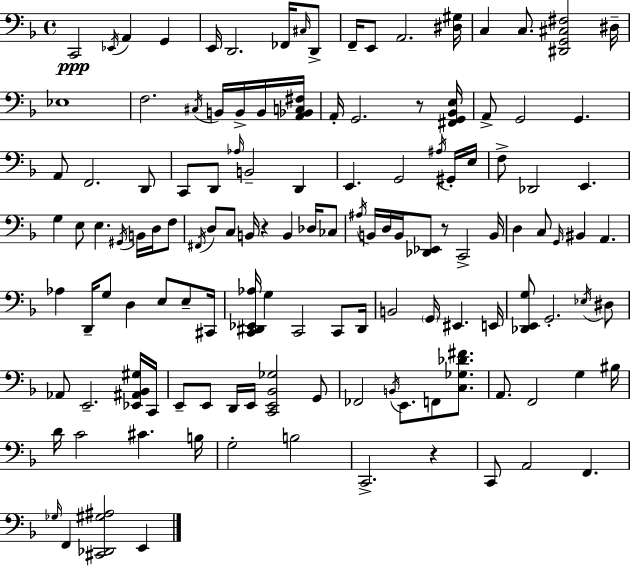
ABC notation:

X:1
T:
M:C
L:1/8
K:F clef=bass
!ppp!C,,4 {/_E,,/2} A,,2 G,,2 | E,,/2 D,,6 _F,,/2 {^C,/2} !accent!D,, | !tenuto!F,,/2 E,, A,,6 [^D,^G,]/2 | C,2 C,3/2 [^D,,G,,^C,^F,]4 !tenuto!^D,/2 |
_E,8 | F,6 {/^C,/2} =B,,/2 !accent!=B,,/2 =B,,/2 [A,,_B,,=C,^F,]/2 | .A,,/2 G,,6 z [^F,,G,,B,,E,]/2 | !accent!A,, G,,4 G,,3 |
A,, F,,6 D,, | C,, D,, {_A,/2} !tenuto!=B,,4 D,,2 | E,,3 G,,4 {/^A,/2} .^G,,/2 E,/2 | !accent!F, _D,,4 E,,3 |
G,2 E, E,3 {/^G,,/2} =B,,/2 D,/2 F, | {/^F,,/2} D, C, =B,,/2 z2 =B,,2 _D,/2 _C, | {/^A,/2} =B,,/2 D,/2 =B,,/2 [_D,,_E,,] z !accent!C,,4 =B,,/2 | D,2 C, {G,,/2} ^B,,2 A,,3 |
_A,2 !tenuto!D,,/2 G, D,2 E, !tenuto!E, ^C,,/2 | [C,,^D,,_E,,_A,]/2 G,2 C,,4 C,, ^D,,/2 | =B,,4 G,,/2 ^E,,3 =E,,/2 | [_D,,E,,G,] .G,,6 {/_E,/2} ^D, |
_A,, !tenuto!E,,6 [_E,,^A,,B,,^G,]/2 C,,/2 | !tenuto!E,, E,, D,,/2 E,,/2 [C,,E,,B,,_G,]4 =G,, | _F,,4 {/=B,,/2} E,,3/2 =F,, [C,_G,_D^F]3/2 | A,,3/2 F,,4 G,2 ^B,/2 |
D/2 C4 ^C3 =B,/2 | .G,4 =B,4 | !accent!C,,6 z2 | C,, A,,4 F,,3 |
{_G,/2} F,,2 [^C,,_D,,^G,^A,]4 E,,2 |]